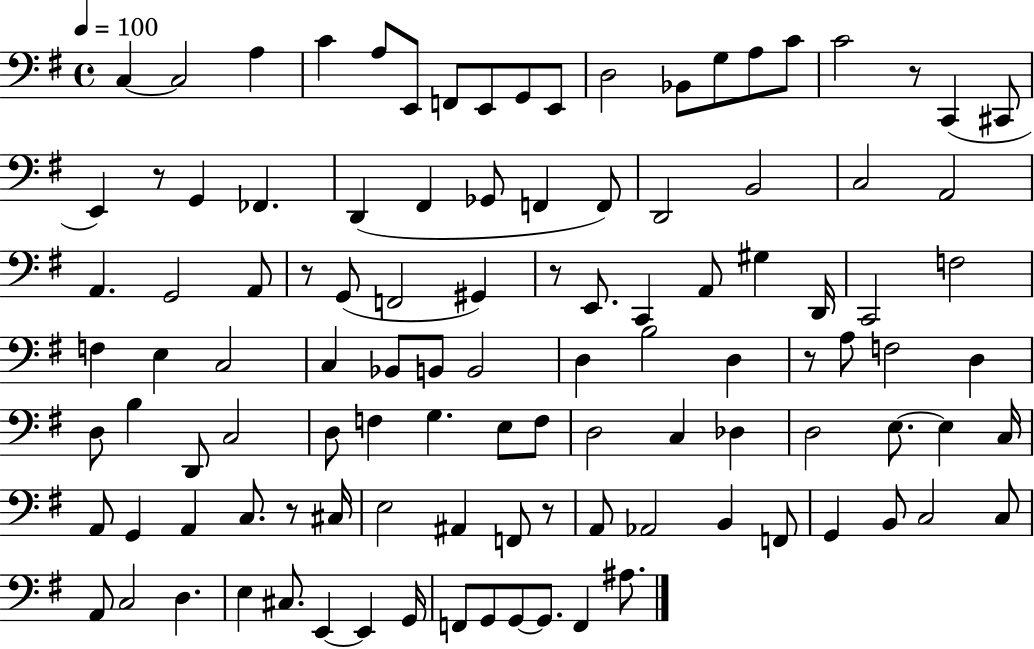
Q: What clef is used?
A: bass